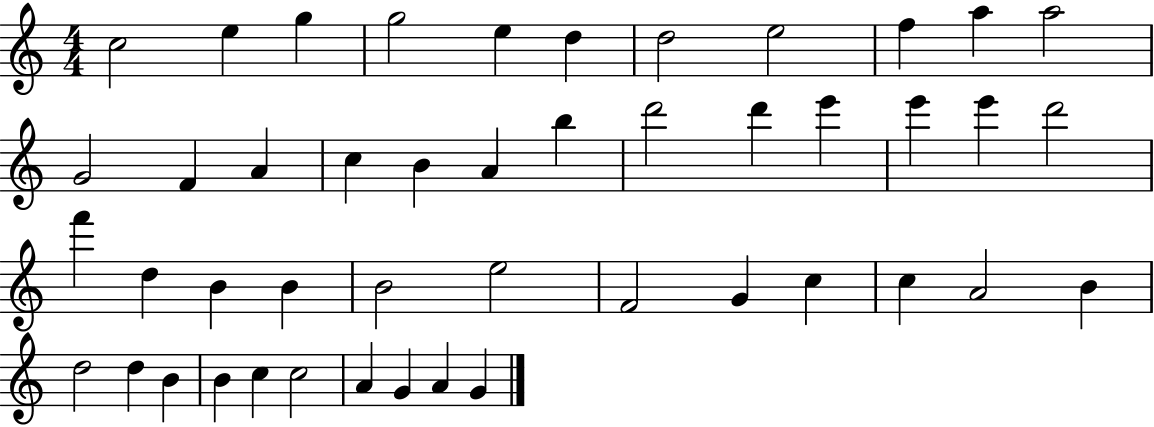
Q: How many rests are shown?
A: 0